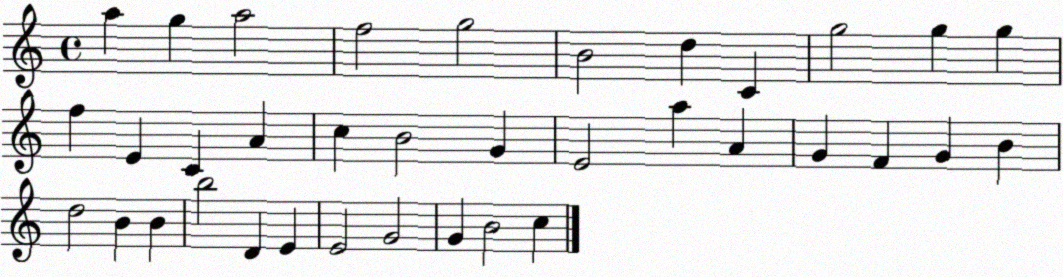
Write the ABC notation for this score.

X:1
T:
M:C
L:1/8
K:C
a2 g2 a4 | f4 g4 | B4 d2 C2 | g4 g2 g2 |
f2 E2 C2 A2 | c2 B4 G2 | E4 a2 A2 | G2 F2 G2 B2 |
d4 B2 B2 | b4 D2 E2 | E4 G4 | G2 B4 c2 |]